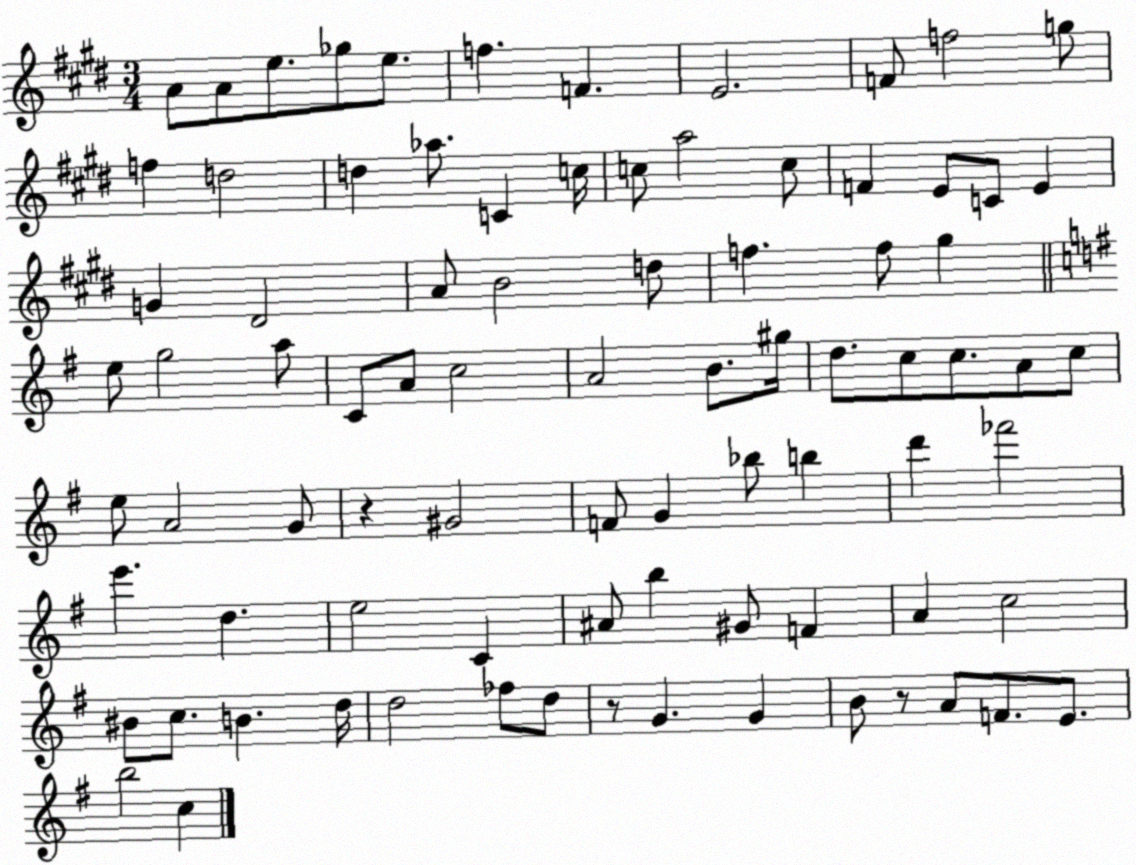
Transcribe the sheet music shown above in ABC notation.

X:1
T:
M:3/4
L:1/8
K:E
A A e3/2 _g e3/2 | =f3 =F3 | E6 | =F =f4 =g |
=f2 =d4 | =d2 _a3/2 =C2 =c/2 | =c a4 =c | =F2 E =C E2 |
=G2 D4 | A B4 =d | =f3 =f g2 ||
K:Em
e g4 a | C A c4 | A4 B3/2 ^g/2 | d3/2 c c3/2 A c |
e A4 G | z2 ^G4 | =F G2 _b =b2 | d'2 _f'4 |
e'3 d3 | e4 C2 | ^A b2 ^G =F2 | A2 c4 |
^B c3/2 =B3 d/2 | d4 _f d | z G3 G2 | B z A =F3/2 E3/2 |
b4 c2 |]